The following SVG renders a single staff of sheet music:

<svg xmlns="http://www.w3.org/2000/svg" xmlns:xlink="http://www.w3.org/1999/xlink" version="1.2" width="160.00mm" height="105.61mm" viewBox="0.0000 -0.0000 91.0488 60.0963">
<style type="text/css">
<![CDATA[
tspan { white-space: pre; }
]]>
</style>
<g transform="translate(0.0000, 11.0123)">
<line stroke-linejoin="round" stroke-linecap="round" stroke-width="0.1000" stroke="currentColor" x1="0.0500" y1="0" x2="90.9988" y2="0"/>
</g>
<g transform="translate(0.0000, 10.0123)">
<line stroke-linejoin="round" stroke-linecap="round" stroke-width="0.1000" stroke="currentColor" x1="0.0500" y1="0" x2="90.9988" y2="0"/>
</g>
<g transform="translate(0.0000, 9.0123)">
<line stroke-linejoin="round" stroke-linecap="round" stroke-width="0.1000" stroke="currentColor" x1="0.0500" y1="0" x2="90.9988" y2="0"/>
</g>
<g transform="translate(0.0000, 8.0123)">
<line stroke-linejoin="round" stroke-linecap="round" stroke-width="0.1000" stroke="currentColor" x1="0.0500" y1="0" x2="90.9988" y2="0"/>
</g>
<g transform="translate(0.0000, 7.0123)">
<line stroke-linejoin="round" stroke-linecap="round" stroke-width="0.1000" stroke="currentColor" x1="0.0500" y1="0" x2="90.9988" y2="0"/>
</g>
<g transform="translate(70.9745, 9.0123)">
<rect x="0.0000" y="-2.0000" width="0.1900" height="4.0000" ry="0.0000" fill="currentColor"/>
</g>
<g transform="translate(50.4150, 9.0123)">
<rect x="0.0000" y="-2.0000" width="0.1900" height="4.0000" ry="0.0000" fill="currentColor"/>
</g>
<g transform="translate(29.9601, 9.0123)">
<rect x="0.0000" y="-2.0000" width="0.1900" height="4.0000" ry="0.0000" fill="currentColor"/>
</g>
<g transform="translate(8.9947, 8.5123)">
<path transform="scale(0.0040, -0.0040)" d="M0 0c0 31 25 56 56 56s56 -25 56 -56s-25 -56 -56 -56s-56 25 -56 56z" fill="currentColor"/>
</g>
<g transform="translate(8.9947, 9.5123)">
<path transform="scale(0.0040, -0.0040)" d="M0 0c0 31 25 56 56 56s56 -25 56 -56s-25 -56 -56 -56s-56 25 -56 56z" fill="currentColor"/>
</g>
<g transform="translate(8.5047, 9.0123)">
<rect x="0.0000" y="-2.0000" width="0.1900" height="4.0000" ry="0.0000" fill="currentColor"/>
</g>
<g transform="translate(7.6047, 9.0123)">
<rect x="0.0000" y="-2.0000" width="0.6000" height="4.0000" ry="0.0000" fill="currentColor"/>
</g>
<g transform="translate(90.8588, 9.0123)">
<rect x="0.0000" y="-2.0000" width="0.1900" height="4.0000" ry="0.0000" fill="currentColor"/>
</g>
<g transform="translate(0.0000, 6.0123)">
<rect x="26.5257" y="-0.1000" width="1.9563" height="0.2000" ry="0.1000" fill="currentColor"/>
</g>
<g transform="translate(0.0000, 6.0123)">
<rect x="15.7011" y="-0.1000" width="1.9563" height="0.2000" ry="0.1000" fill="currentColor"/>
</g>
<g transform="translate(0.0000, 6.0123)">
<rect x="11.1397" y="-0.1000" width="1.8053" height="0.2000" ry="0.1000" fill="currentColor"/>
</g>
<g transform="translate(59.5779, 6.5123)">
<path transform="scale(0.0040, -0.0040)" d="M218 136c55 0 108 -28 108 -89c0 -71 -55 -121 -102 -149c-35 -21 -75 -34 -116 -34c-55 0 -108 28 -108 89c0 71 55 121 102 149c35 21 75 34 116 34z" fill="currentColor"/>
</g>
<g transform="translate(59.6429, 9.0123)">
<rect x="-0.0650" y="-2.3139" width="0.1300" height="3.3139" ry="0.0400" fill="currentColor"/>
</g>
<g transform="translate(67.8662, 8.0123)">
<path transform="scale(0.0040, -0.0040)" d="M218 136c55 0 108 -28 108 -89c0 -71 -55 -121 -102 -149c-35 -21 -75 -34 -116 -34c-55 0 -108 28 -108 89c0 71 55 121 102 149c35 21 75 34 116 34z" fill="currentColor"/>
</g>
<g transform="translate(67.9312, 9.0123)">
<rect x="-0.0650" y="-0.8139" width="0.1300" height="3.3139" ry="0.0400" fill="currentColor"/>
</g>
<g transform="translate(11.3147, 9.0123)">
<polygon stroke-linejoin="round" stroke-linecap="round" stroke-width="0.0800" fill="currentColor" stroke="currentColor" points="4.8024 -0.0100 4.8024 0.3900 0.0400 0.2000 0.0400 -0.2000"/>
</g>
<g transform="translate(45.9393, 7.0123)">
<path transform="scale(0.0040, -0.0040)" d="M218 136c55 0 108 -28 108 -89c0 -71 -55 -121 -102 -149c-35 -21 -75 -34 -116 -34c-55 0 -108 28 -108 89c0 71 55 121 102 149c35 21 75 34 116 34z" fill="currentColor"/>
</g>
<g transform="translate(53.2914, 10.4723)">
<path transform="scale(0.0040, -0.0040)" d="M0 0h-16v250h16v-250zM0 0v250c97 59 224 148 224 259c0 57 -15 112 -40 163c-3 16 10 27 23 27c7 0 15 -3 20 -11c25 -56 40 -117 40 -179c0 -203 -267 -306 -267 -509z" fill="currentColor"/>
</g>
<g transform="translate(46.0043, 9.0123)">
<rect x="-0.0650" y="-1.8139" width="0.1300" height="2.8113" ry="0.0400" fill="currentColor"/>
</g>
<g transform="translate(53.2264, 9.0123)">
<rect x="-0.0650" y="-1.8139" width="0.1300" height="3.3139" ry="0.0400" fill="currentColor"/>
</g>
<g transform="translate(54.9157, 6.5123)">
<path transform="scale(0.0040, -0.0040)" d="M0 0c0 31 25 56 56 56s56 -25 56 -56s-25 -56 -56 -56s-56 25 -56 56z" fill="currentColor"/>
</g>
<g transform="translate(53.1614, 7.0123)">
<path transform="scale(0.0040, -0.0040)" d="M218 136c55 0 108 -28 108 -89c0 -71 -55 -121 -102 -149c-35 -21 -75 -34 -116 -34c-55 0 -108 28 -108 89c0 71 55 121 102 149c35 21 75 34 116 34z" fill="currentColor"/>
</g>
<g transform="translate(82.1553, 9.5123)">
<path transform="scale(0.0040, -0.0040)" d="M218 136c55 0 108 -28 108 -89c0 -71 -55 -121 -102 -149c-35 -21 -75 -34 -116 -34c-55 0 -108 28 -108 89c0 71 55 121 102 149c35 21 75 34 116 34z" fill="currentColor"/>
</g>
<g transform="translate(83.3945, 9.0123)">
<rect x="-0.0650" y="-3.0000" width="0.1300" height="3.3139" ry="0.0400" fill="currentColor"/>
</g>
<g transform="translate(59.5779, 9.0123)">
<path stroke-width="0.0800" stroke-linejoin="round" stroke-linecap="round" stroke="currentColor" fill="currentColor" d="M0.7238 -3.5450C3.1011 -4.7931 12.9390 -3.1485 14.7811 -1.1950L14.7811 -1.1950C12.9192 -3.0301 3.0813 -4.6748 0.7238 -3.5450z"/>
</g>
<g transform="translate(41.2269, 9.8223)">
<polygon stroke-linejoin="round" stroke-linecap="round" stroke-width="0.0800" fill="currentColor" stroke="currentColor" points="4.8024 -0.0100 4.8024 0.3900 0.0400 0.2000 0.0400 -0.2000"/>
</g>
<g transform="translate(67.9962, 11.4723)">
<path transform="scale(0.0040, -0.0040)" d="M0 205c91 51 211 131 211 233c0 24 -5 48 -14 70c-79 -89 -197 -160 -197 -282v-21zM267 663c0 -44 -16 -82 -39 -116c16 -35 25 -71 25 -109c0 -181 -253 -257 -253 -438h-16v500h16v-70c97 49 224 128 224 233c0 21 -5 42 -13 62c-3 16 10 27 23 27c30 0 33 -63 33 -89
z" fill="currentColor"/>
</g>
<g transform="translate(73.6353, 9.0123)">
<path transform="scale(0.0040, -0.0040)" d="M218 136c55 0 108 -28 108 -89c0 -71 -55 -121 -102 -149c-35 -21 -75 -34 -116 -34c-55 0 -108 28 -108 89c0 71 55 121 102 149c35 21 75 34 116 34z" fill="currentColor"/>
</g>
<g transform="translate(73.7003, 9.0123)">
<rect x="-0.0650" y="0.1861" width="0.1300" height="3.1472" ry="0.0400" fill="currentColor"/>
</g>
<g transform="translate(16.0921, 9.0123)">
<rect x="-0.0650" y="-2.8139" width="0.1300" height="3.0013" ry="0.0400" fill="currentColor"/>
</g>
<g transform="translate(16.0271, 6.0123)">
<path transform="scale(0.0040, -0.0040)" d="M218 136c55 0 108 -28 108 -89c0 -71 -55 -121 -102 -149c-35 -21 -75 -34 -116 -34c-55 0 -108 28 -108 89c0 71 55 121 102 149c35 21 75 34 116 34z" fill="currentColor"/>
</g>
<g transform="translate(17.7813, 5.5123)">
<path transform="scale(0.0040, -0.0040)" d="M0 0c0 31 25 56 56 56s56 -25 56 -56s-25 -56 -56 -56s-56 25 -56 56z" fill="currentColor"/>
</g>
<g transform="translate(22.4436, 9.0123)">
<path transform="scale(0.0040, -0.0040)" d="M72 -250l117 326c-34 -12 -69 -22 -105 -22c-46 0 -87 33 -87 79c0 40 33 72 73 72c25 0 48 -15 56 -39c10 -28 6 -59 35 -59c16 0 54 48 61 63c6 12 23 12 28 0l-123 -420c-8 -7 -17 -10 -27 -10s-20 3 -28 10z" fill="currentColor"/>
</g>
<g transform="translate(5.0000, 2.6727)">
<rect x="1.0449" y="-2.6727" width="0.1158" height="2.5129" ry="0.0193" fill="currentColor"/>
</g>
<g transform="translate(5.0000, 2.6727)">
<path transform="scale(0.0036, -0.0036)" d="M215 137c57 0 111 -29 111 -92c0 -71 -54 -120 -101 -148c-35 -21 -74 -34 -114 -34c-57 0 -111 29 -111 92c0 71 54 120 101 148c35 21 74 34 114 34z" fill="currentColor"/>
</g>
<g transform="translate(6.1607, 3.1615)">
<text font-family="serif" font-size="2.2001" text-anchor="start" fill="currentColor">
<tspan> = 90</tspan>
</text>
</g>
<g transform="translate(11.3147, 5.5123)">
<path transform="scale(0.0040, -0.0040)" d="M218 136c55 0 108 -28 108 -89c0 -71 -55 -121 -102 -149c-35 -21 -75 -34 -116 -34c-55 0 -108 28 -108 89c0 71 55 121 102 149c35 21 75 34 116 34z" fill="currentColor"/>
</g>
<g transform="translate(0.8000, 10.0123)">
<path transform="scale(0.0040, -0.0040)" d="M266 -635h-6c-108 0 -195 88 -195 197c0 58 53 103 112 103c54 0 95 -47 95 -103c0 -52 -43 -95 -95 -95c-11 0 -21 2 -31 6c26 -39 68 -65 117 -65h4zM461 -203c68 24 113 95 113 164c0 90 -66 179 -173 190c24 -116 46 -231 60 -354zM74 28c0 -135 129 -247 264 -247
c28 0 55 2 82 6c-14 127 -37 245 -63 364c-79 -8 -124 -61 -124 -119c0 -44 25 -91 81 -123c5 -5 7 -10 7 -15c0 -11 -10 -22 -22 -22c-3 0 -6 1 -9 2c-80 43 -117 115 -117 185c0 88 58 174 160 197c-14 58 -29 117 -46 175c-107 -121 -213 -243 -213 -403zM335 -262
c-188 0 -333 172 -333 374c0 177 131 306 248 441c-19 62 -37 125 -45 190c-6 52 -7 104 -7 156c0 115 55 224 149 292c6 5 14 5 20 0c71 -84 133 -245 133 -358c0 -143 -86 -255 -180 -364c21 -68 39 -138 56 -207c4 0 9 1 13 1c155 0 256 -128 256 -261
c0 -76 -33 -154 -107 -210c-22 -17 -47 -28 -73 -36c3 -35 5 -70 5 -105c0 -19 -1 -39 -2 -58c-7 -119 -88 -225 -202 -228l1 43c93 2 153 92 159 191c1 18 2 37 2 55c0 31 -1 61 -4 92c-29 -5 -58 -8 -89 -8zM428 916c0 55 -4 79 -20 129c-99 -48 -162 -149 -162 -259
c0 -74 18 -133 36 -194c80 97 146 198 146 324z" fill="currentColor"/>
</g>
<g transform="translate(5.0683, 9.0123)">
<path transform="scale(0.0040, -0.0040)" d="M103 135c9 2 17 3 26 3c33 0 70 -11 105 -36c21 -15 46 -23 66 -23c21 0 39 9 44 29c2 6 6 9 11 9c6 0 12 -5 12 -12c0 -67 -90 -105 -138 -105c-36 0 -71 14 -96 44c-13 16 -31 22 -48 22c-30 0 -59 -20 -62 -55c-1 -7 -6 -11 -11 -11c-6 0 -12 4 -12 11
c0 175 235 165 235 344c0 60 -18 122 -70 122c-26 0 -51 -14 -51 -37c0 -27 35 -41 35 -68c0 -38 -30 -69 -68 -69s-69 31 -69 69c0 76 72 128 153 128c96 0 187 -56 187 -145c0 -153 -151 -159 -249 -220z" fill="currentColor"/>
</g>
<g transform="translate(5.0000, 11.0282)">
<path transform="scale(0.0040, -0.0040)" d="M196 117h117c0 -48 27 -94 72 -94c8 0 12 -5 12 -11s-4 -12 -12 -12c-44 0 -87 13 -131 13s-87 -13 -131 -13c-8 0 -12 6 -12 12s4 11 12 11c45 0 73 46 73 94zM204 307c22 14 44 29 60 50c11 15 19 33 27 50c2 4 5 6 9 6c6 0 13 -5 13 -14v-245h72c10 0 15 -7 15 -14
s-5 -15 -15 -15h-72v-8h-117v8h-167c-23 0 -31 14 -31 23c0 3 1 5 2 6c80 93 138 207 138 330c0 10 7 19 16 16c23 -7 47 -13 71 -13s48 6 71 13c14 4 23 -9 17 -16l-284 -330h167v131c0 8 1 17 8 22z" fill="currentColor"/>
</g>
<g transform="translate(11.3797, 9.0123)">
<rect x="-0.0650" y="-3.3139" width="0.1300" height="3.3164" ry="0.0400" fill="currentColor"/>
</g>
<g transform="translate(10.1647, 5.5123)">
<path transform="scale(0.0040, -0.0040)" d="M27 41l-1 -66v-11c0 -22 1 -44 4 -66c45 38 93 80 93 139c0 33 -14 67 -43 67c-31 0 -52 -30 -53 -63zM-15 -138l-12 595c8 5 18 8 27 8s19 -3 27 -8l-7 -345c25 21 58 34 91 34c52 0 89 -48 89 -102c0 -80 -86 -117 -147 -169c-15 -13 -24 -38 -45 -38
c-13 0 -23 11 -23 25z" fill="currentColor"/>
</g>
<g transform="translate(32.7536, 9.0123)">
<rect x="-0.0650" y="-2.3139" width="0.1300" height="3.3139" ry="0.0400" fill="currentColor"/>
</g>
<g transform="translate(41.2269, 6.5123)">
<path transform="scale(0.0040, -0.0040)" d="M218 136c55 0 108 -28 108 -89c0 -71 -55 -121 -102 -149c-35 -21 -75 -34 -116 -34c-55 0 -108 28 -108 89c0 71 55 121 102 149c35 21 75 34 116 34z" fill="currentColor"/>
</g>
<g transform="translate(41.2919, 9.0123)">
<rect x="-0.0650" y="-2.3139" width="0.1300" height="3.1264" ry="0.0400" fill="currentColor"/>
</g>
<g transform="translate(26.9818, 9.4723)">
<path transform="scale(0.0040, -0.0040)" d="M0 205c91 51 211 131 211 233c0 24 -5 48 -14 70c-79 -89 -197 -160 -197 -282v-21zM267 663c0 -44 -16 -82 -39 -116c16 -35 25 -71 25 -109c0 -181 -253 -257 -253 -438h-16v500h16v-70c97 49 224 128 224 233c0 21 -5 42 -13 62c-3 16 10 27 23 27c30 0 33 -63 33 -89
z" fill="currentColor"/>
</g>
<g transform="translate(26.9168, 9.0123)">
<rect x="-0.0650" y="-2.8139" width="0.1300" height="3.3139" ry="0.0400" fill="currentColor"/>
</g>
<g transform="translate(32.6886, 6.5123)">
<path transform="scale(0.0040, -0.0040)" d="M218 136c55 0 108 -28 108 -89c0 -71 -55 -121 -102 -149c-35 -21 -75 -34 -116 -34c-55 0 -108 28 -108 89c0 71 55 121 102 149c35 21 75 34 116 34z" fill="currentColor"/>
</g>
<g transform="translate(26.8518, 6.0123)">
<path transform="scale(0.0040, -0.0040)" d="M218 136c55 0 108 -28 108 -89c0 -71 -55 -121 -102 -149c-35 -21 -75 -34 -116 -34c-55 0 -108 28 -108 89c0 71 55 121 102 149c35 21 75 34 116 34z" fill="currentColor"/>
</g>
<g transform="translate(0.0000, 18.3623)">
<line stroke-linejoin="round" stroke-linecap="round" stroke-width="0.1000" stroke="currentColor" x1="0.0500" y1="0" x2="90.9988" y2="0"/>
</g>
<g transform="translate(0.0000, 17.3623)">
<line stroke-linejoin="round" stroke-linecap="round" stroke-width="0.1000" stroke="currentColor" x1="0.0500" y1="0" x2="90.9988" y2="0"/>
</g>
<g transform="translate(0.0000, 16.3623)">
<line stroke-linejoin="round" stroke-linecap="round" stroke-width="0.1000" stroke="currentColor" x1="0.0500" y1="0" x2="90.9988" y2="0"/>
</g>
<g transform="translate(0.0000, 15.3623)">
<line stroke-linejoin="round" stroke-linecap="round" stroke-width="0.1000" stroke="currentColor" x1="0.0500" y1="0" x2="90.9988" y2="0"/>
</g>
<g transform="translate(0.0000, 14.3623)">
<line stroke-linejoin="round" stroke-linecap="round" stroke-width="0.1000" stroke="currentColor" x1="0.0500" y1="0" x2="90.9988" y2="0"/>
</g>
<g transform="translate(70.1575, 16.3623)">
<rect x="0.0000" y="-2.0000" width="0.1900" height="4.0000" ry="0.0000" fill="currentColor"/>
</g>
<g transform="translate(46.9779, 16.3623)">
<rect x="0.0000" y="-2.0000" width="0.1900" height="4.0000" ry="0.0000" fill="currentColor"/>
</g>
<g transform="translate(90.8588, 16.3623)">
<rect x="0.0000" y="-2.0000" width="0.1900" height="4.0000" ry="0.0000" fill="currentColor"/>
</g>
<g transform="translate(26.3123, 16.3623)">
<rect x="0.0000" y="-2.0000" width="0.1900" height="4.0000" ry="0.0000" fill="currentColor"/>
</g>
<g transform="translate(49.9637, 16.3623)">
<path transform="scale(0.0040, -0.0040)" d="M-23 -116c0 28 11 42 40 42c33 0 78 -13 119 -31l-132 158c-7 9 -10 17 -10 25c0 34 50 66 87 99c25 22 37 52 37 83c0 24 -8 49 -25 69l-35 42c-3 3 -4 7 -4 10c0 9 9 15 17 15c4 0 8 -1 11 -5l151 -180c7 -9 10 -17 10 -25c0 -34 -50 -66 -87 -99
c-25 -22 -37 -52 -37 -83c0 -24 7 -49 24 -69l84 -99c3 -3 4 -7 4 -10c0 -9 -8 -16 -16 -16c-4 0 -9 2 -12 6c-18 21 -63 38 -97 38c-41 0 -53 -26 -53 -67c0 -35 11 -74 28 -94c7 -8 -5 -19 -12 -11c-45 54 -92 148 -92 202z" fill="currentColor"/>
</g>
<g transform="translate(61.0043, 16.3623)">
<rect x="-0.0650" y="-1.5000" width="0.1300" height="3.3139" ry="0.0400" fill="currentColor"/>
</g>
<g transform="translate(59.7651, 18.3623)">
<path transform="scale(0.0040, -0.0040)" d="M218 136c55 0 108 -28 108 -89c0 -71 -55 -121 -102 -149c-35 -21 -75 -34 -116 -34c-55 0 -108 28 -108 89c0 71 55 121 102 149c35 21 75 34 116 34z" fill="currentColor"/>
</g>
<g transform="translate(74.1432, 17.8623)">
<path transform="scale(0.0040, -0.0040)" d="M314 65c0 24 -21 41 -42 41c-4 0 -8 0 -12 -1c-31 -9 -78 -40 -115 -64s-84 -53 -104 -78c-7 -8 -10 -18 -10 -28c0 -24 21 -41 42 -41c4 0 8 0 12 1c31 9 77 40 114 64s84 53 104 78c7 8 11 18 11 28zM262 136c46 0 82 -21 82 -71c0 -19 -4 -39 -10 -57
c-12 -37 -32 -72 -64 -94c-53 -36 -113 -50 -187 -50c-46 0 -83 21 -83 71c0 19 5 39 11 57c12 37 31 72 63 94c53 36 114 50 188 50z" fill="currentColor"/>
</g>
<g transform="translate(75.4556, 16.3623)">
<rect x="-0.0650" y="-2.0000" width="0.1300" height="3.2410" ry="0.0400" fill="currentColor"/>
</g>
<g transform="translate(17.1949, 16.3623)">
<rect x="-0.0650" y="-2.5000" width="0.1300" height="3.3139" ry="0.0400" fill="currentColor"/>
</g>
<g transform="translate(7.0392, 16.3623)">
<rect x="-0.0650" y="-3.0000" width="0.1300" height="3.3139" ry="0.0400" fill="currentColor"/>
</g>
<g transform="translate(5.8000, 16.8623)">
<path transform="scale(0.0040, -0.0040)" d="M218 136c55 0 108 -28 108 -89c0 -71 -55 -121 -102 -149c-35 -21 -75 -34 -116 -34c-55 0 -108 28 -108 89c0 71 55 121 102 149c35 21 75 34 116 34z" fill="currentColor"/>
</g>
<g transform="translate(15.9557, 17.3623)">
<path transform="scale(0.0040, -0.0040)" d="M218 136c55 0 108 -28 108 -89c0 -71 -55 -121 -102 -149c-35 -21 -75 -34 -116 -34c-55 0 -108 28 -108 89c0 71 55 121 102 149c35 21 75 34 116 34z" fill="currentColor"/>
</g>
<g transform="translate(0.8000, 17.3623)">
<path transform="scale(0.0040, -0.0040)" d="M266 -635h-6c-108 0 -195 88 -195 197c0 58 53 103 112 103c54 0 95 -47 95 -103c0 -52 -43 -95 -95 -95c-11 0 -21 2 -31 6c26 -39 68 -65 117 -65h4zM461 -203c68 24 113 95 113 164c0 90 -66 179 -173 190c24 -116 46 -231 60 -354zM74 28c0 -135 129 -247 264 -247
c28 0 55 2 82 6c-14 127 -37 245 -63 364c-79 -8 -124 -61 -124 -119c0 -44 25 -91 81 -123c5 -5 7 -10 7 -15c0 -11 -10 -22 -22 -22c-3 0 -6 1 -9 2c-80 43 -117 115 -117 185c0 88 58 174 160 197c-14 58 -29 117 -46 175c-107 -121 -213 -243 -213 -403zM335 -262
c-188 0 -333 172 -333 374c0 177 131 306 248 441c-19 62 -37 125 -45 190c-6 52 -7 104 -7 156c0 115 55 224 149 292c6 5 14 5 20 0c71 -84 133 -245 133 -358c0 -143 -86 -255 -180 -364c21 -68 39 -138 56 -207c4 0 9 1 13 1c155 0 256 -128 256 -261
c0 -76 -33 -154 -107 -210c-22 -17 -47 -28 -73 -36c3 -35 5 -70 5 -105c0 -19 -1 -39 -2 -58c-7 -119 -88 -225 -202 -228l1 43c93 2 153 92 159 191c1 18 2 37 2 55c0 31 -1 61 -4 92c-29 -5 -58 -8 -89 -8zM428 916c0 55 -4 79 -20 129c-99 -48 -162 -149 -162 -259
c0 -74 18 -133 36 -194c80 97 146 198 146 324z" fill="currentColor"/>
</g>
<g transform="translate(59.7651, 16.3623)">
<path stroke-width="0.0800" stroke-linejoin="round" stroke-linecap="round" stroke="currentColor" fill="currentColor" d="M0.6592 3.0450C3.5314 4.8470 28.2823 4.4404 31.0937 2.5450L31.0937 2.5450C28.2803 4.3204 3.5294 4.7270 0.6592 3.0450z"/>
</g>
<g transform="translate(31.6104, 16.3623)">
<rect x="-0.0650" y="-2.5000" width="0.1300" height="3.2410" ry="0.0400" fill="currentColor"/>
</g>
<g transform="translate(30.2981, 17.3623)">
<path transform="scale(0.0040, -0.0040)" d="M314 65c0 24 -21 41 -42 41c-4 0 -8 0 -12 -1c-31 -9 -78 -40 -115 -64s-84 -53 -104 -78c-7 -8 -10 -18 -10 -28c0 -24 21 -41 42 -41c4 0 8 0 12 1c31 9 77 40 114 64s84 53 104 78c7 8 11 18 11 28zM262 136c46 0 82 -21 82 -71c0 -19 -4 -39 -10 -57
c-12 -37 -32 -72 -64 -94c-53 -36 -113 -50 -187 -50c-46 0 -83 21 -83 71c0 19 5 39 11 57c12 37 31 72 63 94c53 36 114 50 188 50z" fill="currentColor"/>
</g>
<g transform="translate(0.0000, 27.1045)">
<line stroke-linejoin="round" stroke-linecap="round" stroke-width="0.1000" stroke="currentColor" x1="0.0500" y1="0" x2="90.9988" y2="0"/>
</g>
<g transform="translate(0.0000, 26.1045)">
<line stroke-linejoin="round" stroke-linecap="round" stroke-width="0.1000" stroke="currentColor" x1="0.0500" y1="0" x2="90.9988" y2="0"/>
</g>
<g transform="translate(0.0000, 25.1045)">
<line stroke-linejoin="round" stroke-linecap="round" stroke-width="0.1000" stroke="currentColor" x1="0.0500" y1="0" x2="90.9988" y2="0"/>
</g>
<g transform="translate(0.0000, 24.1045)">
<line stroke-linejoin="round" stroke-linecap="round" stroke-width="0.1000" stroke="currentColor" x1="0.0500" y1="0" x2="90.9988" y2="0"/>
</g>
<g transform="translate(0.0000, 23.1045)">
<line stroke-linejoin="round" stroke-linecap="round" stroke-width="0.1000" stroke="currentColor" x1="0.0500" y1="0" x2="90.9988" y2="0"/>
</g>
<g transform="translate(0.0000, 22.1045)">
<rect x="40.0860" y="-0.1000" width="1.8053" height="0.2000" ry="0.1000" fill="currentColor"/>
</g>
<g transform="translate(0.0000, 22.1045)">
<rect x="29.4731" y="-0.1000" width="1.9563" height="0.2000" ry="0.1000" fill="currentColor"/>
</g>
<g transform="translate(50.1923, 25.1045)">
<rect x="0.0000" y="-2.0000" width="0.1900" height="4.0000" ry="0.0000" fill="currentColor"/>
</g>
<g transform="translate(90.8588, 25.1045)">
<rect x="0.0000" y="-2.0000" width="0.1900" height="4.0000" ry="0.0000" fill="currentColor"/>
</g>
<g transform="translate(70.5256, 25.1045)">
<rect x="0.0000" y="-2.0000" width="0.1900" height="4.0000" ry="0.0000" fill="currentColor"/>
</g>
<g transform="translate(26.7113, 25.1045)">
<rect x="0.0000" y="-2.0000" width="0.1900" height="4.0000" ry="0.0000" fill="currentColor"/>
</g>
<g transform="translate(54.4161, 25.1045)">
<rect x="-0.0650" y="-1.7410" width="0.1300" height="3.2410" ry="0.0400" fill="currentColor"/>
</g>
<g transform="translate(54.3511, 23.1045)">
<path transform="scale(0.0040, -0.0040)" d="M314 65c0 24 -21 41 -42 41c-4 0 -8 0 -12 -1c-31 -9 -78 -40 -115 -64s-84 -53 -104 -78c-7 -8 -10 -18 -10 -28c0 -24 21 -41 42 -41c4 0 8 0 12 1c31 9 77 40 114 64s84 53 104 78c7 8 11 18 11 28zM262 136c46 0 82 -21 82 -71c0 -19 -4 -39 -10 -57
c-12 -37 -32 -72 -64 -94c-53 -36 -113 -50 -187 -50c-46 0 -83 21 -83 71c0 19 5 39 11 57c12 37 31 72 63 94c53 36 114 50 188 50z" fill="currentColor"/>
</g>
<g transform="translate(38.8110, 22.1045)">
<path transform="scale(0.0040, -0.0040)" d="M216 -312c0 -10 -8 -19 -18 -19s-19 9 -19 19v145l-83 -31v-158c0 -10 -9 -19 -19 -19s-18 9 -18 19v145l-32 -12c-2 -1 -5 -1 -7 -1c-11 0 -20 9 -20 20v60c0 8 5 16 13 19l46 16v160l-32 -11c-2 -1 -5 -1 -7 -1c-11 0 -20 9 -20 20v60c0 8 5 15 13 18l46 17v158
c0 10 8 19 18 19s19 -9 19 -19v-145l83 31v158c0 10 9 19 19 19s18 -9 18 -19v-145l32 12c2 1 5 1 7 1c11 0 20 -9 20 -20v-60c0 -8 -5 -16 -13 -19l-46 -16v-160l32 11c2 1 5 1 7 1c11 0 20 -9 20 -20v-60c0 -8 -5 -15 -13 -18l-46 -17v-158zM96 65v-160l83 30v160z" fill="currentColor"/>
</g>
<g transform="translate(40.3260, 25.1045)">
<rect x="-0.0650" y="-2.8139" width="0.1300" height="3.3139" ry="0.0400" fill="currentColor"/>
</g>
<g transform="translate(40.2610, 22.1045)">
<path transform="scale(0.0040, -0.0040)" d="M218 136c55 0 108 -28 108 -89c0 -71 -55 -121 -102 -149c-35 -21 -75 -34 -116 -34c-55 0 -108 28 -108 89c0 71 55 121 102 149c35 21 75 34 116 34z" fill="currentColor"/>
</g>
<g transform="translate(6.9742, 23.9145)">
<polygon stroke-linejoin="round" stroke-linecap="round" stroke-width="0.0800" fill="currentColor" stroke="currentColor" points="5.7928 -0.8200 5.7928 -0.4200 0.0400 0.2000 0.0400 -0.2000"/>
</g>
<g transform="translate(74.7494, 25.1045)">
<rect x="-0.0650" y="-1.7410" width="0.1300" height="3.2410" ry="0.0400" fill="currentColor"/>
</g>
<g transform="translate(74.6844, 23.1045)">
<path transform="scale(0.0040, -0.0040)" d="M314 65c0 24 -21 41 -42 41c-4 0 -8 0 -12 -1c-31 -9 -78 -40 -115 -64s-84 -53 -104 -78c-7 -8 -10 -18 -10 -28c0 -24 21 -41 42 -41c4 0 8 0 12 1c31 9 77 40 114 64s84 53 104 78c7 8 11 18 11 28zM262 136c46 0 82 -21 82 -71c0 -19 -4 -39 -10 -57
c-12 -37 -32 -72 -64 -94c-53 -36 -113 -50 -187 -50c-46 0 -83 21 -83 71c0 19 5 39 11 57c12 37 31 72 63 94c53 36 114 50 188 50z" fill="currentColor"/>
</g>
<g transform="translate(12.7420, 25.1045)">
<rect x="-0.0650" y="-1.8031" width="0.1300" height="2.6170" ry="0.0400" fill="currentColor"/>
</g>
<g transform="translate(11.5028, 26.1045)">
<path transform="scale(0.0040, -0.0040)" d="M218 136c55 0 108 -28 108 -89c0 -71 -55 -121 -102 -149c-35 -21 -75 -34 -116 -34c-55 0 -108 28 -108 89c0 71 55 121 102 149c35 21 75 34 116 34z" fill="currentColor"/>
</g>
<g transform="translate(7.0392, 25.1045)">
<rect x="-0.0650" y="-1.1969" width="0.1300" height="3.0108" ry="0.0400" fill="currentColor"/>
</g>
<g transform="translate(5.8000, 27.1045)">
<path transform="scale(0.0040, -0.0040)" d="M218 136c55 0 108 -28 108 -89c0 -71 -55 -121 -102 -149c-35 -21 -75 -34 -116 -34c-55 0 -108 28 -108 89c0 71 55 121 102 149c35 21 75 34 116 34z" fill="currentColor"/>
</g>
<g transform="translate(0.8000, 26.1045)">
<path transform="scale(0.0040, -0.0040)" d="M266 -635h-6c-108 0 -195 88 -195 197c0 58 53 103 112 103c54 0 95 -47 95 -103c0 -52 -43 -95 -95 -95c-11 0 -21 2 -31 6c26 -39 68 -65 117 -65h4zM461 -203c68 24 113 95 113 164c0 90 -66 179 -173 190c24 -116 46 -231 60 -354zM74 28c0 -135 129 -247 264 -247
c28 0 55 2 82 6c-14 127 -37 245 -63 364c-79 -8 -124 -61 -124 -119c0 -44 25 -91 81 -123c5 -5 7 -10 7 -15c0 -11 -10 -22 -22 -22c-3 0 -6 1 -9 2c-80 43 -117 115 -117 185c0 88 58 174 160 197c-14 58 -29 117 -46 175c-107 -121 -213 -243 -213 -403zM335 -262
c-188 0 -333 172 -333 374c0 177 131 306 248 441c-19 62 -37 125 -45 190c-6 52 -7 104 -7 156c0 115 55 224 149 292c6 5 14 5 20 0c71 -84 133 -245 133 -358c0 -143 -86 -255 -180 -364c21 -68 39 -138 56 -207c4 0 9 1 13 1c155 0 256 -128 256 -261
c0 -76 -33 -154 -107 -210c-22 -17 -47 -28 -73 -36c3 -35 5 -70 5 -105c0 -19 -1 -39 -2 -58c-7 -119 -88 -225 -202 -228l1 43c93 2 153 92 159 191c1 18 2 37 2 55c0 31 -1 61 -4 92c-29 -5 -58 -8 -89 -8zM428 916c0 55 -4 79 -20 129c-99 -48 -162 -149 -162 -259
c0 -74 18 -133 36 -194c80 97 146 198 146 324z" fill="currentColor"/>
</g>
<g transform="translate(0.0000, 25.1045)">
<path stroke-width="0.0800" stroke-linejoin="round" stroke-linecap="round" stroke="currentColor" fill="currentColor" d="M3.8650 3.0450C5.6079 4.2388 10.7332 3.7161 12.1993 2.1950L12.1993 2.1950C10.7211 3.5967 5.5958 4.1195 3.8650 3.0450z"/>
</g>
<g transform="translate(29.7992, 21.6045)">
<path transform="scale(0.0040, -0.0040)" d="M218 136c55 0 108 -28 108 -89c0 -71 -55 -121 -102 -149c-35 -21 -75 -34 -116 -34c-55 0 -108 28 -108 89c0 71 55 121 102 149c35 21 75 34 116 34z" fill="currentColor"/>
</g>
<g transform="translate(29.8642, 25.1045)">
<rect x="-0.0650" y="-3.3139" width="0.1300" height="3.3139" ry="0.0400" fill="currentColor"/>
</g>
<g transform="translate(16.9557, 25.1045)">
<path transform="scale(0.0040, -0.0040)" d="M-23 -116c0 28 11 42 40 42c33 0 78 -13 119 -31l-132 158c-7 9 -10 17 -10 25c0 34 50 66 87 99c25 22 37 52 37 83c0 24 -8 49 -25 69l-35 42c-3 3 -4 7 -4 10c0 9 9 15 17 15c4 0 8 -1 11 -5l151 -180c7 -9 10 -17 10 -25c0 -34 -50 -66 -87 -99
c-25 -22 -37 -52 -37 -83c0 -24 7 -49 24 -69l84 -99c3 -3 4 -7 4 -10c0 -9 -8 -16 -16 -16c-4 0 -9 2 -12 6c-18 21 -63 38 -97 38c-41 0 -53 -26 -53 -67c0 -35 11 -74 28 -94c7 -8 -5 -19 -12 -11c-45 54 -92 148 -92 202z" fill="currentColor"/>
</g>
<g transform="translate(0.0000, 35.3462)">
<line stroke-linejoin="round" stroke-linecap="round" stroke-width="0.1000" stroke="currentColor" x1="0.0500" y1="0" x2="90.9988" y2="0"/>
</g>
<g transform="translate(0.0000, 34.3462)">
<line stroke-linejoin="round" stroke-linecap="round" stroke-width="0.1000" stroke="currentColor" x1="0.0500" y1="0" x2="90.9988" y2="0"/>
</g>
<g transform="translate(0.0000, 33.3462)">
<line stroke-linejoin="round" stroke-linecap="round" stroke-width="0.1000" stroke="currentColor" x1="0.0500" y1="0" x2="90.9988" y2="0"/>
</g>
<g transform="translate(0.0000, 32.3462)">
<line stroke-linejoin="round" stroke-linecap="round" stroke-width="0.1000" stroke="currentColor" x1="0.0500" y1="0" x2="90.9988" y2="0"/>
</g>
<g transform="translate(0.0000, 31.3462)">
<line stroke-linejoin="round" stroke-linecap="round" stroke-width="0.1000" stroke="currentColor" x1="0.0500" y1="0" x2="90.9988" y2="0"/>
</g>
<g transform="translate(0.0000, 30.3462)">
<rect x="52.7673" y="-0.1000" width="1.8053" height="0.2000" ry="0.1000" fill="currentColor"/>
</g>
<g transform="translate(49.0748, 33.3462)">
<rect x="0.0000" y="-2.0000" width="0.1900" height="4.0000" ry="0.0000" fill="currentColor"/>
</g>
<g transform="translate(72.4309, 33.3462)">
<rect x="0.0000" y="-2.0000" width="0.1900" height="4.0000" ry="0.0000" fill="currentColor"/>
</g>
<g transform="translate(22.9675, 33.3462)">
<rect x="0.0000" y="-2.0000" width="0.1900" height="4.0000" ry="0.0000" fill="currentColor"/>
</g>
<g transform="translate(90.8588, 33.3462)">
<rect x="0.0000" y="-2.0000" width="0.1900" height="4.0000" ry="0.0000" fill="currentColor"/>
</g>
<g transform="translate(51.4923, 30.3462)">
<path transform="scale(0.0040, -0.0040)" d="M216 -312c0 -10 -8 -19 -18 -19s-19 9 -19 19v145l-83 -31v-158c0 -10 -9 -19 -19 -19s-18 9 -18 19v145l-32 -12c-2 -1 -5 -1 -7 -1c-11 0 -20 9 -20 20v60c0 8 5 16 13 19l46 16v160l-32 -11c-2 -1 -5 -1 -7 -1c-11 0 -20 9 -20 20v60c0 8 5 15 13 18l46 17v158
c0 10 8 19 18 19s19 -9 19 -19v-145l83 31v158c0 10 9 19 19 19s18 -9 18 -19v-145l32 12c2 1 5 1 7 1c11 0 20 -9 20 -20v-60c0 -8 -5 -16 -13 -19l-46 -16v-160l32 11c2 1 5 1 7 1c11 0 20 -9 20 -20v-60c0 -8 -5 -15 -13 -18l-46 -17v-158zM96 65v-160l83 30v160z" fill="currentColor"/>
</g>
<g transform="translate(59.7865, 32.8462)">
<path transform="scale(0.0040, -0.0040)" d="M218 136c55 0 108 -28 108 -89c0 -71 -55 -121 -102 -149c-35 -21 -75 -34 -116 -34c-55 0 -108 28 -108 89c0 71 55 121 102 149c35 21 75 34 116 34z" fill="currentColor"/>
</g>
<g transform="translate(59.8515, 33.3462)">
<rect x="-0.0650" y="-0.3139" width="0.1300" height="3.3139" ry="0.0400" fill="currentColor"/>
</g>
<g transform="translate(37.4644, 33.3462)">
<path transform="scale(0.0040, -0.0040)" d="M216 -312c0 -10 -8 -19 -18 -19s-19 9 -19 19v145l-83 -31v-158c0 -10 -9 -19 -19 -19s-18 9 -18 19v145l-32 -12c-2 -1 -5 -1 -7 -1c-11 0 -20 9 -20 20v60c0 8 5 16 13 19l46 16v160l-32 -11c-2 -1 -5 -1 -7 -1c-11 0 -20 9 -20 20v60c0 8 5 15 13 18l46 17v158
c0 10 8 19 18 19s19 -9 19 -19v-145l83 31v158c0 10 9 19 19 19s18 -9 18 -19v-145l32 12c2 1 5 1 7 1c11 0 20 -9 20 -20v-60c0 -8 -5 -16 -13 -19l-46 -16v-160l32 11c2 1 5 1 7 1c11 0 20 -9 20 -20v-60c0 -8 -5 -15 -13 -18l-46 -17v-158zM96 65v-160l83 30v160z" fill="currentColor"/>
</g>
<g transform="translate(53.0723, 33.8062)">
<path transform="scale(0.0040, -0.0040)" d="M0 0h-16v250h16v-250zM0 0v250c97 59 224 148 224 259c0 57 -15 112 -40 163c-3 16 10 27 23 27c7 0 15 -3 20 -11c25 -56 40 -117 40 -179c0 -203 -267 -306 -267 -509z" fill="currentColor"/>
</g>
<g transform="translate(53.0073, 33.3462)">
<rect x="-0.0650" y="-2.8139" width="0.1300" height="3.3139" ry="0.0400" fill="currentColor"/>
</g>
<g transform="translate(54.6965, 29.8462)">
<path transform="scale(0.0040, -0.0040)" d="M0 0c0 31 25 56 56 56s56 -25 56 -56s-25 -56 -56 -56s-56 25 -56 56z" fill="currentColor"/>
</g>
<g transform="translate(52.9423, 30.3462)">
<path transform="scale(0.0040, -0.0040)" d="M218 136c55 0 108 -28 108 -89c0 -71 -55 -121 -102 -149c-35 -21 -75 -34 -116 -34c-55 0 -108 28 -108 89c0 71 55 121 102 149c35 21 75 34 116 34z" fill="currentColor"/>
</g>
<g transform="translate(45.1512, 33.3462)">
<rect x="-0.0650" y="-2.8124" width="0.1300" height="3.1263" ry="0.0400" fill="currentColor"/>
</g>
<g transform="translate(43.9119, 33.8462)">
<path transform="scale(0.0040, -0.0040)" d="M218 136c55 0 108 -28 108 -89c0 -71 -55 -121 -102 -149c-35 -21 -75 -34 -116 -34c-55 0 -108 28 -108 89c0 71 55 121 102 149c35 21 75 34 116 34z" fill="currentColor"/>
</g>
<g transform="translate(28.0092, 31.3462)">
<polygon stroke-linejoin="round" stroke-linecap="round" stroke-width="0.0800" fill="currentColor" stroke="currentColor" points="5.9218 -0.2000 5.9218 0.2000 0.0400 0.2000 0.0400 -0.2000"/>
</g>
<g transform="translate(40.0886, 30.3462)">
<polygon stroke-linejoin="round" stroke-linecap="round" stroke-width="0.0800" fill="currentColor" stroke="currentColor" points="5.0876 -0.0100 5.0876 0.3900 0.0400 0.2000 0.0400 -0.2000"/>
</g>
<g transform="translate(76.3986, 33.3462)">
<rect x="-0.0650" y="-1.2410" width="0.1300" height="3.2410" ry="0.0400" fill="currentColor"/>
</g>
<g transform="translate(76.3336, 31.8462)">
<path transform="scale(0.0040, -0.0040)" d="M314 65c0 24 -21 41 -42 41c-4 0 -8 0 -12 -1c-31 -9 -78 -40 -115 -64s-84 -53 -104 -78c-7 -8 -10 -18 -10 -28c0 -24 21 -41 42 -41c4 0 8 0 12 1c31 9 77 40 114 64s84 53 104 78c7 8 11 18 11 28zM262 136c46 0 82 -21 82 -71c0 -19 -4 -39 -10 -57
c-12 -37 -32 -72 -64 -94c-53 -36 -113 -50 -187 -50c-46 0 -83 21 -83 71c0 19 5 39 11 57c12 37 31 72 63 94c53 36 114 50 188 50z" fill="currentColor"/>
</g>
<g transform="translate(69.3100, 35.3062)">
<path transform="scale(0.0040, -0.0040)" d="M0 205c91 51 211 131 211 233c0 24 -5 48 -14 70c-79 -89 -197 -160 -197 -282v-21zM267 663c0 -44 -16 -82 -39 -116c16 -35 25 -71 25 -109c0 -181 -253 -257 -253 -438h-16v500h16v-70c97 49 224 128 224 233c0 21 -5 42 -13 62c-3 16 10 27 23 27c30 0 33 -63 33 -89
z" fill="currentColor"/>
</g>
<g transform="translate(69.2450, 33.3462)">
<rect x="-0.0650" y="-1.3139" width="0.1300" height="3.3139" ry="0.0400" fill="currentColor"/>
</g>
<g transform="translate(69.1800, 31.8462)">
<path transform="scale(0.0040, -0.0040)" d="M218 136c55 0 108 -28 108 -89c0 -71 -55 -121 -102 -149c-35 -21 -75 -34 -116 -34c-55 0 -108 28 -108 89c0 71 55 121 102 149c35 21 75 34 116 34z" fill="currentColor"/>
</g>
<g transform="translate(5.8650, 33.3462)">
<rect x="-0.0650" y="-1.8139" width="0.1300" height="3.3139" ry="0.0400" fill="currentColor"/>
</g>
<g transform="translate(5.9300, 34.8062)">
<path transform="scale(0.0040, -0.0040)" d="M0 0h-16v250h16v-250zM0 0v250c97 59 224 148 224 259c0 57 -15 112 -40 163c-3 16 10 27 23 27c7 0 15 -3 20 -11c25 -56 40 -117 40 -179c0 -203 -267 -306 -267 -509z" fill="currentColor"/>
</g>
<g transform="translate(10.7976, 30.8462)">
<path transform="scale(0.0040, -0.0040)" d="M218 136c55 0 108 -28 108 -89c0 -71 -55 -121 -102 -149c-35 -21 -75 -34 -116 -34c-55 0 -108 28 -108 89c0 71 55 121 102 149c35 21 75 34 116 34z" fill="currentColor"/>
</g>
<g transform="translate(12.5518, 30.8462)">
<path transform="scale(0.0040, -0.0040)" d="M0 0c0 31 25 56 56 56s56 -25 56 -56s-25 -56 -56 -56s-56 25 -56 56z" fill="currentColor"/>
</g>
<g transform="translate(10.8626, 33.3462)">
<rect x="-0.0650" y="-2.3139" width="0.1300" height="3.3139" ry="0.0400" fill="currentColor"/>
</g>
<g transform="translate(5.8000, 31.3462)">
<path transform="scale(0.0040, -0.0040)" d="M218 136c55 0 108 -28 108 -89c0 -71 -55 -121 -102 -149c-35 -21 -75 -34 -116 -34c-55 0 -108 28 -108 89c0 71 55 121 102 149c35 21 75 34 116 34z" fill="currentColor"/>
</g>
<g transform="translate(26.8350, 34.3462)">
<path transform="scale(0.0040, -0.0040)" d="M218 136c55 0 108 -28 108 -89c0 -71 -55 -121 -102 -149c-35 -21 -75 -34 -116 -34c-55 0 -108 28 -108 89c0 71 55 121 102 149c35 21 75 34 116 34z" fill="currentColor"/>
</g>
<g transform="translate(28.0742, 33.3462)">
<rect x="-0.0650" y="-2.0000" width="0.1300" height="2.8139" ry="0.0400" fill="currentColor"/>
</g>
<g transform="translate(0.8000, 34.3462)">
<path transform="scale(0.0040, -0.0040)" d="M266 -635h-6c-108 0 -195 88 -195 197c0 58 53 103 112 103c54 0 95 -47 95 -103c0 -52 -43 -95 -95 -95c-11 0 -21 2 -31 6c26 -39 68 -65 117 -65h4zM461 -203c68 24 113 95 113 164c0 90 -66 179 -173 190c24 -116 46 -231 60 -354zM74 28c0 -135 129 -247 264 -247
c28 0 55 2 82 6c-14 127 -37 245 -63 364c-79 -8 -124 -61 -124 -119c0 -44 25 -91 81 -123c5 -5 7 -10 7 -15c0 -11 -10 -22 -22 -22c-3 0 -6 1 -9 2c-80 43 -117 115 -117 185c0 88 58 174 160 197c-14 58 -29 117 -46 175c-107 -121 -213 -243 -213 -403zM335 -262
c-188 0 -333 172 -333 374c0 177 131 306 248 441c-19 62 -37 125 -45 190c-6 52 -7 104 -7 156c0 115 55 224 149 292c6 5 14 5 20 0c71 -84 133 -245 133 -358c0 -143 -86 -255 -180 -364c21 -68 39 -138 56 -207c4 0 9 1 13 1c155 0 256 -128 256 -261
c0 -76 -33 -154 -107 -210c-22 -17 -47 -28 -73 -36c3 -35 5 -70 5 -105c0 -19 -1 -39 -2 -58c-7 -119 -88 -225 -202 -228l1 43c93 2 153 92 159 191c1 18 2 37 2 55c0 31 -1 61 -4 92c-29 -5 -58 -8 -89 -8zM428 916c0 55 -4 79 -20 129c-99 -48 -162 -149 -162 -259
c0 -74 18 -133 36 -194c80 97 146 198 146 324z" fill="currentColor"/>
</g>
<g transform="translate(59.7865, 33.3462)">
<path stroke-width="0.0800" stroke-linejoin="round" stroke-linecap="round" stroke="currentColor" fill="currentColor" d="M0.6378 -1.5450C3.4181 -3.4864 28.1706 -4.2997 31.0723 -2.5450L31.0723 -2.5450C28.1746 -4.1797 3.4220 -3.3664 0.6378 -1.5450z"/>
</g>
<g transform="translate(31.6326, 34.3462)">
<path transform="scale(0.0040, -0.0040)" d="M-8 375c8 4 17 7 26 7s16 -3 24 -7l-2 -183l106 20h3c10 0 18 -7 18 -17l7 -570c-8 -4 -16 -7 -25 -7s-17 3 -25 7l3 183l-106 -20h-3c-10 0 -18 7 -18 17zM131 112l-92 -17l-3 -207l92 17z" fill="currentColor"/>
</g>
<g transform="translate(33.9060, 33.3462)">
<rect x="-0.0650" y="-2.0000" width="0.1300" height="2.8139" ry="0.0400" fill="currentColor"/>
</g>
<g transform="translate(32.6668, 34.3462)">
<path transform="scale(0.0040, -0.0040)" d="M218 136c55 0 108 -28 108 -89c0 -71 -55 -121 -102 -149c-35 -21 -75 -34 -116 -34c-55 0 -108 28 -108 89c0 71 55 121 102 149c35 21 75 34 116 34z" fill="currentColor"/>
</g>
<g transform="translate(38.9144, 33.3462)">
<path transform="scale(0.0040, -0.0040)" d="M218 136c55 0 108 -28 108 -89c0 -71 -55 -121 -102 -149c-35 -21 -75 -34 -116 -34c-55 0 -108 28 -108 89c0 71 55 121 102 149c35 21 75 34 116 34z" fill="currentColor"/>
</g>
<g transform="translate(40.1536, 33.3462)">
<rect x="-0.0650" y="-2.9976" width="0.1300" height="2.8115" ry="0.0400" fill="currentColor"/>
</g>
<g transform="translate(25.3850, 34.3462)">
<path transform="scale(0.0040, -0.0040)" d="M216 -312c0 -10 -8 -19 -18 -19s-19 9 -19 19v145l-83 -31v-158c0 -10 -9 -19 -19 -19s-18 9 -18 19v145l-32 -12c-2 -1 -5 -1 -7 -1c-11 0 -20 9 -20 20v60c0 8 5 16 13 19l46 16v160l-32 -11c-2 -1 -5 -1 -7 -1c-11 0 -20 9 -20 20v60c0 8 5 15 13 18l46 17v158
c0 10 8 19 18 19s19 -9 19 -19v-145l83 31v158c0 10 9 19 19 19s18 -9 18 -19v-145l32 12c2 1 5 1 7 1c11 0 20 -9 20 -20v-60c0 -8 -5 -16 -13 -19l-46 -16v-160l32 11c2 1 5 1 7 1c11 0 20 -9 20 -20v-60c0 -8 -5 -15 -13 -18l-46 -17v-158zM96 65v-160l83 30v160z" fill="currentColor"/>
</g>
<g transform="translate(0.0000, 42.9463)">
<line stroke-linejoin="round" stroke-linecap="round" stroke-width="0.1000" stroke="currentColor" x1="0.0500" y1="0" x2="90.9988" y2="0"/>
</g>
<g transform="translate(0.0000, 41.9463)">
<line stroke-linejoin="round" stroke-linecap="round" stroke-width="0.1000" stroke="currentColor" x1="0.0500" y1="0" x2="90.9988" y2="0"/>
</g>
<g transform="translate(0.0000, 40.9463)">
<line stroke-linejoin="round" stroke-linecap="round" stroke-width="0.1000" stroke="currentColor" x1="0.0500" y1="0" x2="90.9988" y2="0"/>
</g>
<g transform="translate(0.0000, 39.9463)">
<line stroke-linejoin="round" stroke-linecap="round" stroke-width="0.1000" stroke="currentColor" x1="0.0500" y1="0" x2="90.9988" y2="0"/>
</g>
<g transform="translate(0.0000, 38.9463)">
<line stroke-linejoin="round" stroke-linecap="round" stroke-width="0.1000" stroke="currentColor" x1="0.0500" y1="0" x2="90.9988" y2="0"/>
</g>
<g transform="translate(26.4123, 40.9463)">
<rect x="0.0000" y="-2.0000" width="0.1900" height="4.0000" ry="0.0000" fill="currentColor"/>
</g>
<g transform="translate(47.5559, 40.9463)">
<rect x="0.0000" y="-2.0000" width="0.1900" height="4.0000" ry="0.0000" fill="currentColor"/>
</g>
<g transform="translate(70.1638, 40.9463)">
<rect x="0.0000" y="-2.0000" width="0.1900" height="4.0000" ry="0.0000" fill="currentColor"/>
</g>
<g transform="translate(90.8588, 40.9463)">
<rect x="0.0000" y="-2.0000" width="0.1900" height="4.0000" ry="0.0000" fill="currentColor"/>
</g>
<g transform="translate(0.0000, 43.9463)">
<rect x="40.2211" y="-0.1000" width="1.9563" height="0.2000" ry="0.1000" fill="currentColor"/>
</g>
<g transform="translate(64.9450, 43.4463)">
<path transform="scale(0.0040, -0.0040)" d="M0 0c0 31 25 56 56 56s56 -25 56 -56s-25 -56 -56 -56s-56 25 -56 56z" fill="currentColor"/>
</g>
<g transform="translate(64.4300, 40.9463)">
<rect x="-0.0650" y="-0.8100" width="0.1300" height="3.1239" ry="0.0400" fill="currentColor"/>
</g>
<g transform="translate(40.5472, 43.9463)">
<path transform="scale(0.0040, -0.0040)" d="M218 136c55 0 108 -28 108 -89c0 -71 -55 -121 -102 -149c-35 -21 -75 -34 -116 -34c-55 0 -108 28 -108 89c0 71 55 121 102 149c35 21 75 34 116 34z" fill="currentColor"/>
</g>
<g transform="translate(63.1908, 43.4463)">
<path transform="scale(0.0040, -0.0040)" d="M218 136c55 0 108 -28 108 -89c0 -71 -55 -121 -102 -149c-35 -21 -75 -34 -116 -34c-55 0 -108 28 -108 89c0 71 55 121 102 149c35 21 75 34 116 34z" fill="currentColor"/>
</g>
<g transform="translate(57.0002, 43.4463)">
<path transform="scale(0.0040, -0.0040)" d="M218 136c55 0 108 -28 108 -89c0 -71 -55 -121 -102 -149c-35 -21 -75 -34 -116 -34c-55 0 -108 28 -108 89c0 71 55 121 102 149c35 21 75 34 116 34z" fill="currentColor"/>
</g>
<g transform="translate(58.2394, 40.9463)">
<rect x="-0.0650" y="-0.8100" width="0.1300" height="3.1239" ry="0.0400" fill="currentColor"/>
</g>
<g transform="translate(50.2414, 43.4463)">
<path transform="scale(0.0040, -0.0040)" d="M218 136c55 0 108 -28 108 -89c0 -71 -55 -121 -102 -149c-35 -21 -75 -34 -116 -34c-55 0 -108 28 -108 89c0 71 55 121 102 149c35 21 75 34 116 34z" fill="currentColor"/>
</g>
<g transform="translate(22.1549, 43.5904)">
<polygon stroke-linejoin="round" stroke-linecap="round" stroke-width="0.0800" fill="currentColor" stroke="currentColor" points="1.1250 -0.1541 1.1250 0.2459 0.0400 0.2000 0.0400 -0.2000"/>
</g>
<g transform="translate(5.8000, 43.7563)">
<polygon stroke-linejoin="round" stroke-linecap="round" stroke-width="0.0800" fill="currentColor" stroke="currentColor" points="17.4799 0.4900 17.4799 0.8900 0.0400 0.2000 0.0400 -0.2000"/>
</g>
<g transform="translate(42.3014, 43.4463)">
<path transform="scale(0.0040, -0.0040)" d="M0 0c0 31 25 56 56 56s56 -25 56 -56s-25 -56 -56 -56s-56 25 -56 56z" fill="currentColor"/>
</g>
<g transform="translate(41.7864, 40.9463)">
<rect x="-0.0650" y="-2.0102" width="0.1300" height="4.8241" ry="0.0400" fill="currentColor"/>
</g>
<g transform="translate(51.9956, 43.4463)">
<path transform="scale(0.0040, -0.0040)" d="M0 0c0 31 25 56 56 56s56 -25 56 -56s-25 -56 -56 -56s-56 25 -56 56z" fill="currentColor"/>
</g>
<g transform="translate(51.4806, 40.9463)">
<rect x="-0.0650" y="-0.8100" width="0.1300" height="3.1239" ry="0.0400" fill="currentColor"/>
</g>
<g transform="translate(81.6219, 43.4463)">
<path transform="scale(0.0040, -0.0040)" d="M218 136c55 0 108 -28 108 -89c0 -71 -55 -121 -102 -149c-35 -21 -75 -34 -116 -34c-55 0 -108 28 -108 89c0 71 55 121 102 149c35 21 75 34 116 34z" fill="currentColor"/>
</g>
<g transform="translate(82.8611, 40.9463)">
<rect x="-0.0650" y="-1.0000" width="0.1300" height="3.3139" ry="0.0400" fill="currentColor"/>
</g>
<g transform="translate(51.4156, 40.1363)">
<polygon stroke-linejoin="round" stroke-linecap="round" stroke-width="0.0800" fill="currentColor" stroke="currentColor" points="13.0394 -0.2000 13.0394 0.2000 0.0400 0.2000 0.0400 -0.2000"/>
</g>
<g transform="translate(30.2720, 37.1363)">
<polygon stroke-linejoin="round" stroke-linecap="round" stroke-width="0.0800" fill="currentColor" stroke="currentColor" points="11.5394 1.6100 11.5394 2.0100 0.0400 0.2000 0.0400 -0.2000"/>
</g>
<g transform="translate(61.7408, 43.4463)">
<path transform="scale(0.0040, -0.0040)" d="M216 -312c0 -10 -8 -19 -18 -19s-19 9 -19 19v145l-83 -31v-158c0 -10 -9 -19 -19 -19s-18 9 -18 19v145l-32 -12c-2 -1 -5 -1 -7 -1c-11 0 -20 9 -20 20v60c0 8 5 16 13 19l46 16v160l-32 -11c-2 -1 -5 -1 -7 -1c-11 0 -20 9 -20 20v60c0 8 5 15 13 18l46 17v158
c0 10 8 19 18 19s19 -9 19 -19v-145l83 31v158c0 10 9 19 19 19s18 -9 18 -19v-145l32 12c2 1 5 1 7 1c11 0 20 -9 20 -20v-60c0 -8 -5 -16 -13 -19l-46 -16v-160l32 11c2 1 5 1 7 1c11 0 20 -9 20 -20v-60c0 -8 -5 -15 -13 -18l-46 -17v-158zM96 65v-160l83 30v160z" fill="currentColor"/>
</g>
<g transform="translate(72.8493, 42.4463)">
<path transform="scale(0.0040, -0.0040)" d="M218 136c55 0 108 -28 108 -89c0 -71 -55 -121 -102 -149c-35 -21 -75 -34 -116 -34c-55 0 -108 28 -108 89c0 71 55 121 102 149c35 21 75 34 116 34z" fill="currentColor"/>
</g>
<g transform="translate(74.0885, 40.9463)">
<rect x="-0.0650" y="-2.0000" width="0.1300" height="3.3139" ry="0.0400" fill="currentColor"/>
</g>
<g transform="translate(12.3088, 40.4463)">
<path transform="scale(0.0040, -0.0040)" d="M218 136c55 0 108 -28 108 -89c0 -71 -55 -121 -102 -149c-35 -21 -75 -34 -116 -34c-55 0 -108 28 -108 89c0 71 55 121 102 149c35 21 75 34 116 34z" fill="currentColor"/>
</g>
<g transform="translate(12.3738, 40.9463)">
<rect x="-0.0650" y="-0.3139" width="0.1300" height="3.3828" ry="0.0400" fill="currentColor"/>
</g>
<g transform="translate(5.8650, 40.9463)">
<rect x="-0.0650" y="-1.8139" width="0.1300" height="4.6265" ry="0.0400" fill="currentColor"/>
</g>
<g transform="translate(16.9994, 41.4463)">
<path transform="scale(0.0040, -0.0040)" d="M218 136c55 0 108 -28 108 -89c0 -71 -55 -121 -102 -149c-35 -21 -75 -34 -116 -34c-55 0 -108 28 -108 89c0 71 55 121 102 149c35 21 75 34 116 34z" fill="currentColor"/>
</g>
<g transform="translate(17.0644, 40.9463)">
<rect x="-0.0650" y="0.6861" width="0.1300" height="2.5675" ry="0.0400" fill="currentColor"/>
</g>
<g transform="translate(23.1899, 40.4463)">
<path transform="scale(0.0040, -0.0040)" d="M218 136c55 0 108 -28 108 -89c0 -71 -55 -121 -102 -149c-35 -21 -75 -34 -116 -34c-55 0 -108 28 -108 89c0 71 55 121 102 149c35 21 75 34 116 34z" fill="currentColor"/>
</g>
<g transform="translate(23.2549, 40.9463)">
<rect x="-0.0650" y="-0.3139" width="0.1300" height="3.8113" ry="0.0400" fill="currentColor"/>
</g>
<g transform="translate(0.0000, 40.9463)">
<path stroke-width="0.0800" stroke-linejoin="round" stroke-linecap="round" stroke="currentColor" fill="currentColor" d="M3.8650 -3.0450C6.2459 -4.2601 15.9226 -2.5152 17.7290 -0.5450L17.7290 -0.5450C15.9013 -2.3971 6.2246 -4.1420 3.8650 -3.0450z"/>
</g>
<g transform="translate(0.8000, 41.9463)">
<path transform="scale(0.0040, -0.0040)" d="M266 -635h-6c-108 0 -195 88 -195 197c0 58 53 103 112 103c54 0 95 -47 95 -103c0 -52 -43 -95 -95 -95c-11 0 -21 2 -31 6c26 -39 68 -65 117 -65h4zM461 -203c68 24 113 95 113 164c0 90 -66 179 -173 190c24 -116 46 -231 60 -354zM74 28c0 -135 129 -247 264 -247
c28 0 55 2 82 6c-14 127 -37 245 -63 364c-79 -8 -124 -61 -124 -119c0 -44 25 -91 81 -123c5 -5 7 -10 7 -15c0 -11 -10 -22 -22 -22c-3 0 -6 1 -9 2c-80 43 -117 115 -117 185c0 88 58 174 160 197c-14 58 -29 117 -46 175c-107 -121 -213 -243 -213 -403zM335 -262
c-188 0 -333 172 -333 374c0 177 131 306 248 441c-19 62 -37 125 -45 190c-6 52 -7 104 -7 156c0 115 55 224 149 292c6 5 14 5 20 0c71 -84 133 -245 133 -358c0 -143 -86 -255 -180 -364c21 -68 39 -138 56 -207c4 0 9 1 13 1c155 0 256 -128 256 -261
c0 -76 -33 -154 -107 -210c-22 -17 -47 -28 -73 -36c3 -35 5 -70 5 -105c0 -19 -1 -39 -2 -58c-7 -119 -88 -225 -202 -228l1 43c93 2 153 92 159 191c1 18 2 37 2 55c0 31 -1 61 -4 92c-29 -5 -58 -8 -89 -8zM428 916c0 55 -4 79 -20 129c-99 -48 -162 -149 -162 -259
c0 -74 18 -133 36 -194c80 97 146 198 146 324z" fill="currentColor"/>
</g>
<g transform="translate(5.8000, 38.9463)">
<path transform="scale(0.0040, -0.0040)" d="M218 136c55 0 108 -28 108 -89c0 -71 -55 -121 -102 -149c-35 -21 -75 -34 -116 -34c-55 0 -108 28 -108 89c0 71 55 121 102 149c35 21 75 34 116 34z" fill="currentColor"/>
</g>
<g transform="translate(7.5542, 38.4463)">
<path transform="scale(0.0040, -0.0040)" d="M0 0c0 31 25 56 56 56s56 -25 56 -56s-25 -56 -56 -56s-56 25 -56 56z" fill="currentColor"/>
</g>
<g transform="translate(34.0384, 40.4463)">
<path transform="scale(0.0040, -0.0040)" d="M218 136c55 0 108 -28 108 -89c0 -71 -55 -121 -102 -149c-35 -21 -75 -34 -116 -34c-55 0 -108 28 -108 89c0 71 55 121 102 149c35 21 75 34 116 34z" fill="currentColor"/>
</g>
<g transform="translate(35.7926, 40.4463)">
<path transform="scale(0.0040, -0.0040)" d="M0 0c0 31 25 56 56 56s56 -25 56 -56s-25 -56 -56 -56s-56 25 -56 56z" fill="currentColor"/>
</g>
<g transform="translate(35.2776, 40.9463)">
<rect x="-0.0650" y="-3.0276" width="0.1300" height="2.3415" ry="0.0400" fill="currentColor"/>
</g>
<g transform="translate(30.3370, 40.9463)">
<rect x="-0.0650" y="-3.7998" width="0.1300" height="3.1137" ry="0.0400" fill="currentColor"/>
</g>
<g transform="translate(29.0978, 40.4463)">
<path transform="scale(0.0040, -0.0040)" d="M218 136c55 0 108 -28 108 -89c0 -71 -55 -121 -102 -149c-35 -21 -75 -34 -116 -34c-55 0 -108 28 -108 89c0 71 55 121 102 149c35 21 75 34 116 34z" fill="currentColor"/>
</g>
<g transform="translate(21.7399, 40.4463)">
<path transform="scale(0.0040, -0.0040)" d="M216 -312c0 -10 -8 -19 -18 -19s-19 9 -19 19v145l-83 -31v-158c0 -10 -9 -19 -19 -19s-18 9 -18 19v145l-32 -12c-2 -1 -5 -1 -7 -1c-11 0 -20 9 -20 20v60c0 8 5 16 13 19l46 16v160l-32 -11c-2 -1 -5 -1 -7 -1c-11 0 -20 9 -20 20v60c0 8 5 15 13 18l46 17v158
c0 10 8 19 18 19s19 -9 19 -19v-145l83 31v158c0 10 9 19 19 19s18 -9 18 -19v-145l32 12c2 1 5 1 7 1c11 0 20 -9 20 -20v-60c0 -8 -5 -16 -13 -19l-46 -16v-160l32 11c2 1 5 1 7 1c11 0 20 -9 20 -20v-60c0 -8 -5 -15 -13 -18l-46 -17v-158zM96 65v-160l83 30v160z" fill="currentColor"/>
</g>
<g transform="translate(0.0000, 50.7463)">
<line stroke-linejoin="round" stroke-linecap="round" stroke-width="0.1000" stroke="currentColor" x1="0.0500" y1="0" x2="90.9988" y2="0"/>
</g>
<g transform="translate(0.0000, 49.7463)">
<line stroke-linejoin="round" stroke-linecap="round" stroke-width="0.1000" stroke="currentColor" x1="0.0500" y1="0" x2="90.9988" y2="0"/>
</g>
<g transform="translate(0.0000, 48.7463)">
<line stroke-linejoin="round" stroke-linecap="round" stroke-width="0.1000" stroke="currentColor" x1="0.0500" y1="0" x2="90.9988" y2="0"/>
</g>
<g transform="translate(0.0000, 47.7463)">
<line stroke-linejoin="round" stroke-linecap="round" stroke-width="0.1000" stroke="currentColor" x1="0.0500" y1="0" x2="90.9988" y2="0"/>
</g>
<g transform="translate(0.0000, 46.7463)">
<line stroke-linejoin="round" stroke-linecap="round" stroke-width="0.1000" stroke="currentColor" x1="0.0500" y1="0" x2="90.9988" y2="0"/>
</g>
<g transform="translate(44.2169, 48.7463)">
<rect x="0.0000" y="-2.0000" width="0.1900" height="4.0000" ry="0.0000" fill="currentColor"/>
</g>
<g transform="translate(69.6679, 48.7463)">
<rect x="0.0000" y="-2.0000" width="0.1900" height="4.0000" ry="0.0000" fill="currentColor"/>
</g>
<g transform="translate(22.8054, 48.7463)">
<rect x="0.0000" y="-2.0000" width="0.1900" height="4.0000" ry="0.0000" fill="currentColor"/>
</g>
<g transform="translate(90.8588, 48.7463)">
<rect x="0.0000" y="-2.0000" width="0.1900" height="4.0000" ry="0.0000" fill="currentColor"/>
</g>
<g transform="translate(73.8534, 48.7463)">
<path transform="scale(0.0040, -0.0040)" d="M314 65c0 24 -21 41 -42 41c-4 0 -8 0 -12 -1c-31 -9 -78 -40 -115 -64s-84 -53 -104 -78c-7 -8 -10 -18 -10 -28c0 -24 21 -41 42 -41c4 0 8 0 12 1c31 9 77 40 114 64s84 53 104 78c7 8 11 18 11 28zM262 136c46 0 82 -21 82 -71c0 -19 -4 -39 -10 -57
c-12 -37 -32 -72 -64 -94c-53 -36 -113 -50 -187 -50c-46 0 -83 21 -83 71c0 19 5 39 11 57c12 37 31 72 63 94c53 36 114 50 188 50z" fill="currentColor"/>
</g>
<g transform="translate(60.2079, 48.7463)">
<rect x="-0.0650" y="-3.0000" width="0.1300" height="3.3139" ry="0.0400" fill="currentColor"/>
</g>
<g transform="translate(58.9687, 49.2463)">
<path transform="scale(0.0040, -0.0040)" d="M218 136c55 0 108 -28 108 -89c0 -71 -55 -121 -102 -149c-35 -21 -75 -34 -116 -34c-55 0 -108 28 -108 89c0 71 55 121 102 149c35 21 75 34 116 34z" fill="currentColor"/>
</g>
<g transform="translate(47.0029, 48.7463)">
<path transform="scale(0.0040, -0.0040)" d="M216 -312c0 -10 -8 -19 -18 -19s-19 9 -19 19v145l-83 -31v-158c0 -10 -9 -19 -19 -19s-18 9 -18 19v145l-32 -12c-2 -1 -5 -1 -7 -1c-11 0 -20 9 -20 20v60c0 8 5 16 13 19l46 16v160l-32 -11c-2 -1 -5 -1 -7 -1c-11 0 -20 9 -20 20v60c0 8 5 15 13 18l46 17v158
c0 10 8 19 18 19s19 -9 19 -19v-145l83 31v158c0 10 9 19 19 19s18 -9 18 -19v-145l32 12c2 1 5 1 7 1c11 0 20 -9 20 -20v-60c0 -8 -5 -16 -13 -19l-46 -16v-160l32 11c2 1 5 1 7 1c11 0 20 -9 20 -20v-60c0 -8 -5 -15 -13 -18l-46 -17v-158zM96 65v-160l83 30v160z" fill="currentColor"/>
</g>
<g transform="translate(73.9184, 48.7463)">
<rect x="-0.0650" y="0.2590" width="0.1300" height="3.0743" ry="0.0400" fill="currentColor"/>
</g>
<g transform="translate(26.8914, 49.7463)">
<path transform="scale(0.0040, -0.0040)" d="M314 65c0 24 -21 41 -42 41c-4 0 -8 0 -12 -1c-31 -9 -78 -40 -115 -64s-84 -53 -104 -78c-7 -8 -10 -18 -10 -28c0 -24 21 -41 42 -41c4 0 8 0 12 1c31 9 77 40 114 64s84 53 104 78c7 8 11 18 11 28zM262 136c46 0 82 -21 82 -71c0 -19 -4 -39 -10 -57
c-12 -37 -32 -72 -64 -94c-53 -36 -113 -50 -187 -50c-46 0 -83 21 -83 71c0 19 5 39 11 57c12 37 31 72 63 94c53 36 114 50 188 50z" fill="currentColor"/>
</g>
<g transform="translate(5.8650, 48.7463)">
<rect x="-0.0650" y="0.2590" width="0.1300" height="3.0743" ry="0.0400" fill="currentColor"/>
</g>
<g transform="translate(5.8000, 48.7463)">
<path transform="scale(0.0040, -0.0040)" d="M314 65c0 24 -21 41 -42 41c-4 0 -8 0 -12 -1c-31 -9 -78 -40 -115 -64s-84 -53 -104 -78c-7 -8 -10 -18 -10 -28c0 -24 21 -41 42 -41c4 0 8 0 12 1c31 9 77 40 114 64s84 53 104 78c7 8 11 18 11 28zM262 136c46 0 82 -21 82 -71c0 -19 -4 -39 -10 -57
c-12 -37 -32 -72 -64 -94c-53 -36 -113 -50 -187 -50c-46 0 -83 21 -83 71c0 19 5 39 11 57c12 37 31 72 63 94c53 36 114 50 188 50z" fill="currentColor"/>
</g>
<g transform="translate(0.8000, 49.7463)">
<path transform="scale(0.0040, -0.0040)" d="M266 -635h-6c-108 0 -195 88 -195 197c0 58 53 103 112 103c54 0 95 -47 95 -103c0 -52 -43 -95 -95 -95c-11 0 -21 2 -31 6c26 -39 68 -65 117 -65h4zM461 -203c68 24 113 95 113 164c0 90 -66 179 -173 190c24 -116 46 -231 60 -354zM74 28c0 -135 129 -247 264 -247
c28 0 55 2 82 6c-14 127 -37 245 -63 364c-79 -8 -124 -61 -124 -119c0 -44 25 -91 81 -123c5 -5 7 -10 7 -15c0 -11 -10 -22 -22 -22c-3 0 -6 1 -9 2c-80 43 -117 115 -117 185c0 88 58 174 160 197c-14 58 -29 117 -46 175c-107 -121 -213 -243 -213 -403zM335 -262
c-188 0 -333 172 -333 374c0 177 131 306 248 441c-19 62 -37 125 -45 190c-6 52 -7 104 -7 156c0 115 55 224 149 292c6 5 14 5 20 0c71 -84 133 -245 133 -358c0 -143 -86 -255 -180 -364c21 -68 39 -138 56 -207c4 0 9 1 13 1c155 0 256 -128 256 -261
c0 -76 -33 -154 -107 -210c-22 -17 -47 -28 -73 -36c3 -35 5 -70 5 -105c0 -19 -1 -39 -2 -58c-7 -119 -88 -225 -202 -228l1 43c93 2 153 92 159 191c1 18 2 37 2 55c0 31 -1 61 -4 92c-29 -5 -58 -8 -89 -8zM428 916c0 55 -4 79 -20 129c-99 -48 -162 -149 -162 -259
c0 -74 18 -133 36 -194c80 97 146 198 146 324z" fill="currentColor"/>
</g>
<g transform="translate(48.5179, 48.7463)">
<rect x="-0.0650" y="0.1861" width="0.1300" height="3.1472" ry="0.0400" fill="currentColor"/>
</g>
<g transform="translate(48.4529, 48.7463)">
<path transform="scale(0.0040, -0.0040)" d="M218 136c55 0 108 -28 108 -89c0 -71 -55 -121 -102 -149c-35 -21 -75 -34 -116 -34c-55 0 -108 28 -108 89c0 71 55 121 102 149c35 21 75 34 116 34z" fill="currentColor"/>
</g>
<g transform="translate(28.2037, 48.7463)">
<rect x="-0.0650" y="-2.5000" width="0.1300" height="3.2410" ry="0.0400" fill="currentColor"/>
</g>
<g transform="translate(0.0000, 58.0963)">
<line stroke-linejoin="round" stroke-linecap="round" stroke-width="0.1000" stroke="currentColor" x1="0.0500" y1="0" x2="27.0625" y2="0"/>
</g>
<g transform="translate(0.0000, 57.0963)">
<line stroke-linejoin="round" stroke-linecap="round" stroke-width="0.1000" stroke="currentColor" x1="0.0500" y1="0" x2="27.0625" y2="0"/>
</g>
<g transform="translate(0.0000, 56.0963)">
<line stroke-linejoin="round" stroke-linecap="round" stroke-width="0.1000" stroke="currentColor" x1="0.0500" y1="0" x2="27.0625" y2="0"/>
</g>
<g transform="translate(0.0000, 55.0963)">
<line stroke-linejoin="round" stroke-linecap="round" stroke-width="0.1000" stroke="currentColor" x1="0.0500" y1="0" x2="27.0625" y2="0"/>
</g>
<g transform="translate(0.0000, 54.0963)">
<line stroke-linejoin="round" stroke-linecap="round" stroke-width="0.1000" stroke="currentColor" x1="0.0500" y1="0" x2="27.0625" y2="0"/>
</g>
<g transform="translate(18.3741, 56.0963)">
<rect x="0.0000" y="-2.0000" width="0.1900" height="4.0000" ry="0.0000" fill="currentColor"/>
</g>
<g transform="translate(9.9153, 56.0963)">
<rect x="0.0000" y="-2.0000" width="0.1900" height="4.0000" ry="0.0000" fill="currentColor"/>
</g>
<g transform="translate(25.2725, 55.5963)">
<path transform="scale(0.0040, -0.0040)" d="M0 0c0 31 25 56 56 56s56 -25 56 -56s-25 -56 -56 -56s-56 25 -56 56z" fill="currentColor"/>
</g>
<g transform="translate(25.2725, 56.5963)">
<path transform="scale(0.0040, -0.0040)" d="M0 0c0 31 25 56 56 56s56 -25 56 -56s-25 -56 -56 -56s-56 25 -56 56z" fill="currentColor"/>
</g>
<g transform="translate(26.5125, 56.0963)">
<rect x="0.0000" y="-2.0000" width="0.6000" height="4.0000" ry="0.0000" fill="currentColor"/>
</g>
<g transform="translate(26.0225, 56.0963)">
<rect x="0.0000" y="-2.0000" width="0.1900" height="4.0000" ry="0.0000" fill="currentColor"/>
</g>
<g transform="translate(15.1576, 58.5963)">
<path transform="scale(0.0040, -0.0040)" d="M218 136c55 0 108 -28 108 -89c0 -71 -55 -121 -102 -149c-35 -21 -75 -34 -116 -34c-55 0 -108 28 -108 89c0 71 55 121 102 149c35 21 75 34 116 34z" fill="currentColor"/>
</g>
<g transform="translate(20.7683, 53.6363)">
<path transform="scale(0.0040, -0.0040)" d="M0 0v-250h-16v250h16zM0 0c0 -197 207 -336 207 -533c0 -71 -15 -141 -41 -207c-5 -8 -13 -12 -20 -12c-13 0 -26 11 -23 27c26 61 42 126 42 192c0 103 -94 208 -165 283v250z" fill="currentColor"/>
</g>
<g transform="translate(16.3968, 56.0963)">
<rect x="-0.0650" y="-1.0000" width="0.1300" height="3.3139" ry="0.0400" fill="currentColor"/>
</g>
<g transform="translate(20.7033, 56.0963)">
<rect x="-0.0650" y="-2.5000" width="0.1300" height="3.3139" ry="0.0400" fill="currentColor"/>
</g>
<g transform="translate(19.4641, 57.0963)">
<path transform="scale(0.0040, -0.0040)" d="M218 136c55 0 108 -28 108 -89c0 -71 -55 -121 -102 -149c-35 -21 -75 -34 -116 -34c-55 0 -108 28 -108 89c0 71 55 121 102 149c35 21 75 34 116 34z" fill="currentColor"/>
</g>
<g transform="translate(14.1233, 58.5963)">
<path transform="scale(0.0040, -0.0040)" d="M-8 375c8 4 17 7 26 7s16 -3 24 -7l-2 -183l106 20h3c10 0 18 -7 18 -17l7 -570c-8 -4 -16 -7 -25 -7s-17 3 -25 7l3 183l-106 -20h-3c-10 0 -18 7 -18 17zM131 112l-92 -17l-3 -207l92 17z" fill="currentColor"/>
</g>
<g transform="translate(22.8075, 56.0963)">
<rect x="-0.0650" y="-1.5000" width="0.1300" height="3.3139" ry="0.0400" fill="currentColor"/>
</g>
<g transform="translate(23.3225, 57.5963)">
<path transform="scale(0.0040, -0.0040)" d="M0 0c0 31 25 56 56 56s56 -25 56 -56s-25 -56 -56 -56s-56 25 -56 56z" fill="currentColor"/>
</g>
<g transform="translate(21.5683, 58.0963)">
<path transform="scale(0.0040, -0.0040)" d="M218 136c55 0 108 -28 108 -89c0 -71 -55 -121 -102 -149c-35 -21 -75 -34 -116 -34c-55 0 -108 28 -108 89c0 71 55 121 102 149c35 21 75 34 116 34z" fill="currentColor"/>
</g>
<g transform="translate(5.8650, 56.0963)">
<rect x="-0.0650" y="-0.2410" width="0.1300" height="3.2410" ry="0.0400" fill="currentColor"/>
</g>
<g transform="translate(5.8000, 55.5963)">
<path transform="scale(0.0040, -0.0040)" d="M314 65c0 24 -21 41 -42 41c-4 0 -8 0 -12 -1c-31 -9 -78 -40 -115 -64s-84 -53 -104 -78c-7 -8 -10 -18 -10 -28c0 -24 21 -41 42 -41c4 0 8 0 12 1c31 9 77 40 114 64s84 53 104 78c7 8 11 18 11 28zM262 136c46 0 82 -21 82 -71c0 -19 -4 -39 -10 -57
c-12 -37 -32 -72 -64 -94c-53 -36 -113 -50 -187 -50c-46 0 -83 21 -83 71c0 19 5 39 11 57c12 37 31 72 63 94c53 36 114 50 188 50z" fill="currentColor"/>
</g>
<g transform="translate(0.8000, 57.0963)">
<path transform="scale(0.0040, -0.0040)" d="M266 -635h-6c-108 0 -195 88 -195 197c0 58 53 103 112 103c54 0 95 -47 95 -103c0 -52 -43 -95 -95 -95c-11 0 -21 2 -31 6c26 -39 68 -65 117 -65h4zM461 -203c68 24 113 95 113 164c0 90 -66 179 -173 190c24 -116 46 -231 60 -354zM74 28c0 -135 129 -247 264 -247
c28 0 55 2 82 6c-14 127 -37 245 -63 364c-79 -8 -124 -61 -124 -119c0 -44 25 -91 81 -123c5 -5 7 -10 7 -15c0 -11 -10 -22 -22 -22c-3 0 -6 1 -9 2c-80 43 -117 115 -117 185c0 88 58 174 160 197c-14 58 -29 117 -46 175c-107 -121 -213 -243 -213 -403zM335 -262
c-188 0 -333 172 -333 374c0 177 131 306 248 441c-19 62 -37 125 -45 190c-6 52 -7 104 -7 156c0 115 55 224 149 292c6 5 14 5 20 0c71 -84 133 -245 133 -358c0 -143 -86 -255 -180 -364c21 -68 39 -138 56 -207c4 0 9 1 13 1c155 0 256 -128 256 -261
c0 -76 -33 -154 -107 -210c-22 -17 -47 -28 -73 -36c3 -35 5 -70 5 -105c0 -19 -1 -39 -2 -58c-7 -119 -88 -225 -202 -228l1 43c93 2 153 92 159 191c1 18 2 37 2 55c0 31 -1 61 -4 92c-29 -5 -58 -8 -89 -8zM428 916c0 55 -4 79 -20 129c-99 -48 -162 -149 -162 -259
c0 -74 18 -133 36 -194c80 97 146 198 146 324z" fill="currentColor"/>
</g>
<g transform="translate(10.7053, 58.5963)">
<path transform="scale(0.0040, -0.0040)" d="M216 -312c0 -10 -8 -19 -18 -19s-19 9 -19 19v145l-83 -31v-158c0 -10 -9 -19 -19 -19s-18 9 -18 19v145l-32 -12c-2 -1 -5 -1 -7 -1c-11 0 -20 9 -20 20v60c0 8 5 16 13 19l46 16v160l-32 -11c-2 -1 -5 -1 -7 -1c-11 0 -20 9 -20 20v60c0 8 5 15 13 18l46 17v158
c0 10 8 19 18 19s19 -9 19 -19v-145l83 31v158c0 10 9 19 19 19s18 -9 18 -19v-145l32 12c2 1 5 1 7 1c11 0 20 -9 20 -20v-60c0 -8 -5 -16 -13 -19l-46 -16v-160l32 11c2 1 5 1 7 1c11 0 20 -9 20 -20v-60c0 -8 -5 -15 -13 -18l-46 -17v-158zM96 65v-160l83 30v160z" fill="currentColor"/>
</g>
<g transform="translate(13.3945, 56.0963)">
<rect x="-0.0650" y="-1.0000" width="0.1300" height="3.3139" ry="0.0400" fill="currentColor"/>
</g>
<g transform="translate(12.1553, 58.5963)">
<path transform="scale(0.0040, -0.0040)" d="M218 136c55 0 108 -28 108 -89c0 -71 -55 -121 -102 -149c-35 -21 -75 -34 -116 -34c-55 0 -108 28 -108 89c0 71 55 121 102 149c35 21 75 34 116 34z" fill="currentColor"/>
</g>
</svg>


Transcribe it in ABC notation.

X:1
T:
M:2/4
L:1/8
Q:1/4=90
K:C
|: _b a3/2 z a/2 | g2 g f | f3/2 (g2 d/2 | B2) A2 |
A2 G2 | G4 | z2 (E2 | F4 |
E G) z2 | b2 ^a2 | f4 | f4 |
f g3 | ^G =G ^B A | ^a3/2 (c2 e/2 | e4 |
f3/2 c A) ^c/2 | c c3/2 C3/2 | D3/2 D ^D3/2 | F2 D2 |
B4 | G4 | ^B2 A2 | B4 |
c4 | ^D2 =D2 | G E3 :|